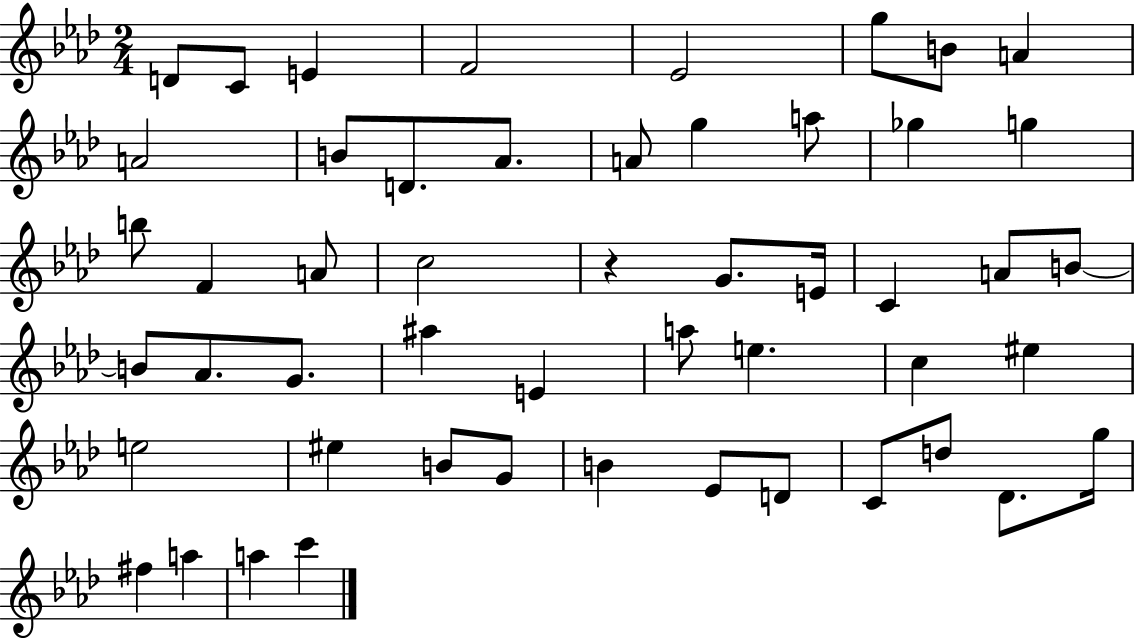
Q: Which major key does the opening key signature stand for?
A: Ab major